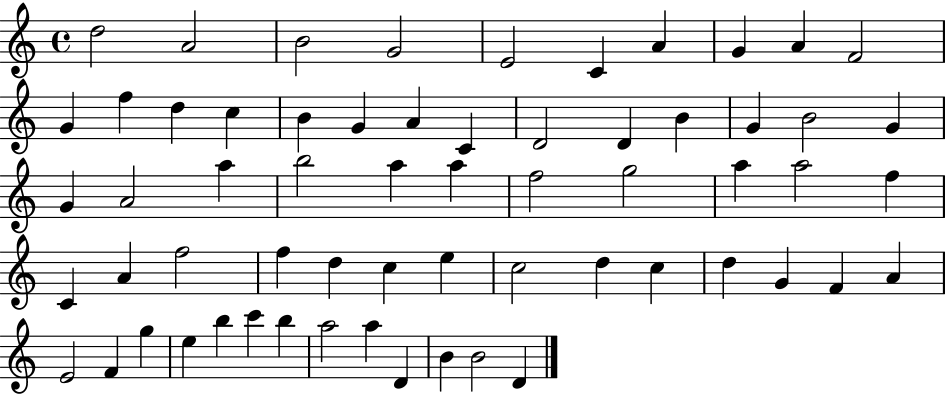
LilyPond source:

{
  \clef treble
  \time 4/4
  \defaultTimeSignature
  \key c \major
  d''2 a'2 | b'2 g'2 | e'2 c'4 a'4 | g'4 a'4 f'2 | \break g'4 f''4 d''4 c''4 | b'4 g'4 a'4 c'4 | d'2 d'4 b'4 | g'4 b'2 g'4 | \break g'4 a'2 a''4 | b''2 a''4 a''4 | f''2 g''2 | a''4 a''2 f''4 | \break c'4 a'4 f''2 | f''4 d''4 c''4 e''4 | c''2 d''4 c''4 | d''4 g'4 f'4 a'4 | \break e'2 f'4 g''4 | e''4 b''4 c'''4 b''4 | a''2 a''4 d'4 | b'4 b'2 d'4 | \break \bar "|."
}